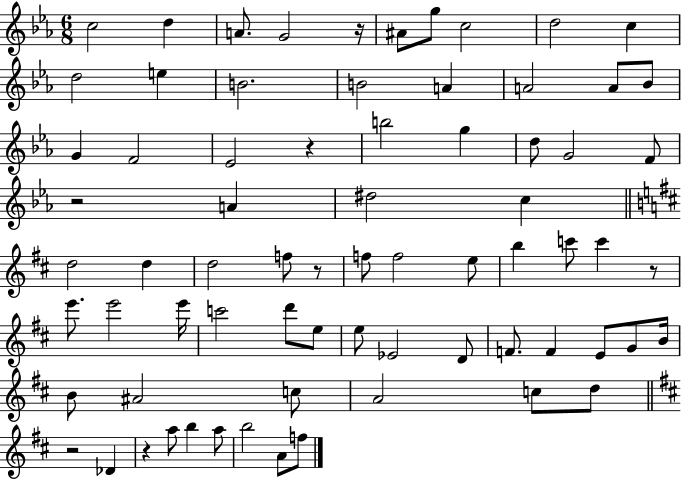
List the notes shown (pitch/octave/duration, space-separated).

C5/h D5/q A4/e. G4/h R/s A#4/e G5/e C5/h D5/h C5/q D5/h E5/q B4/h. B4/h A4/q A4/h A4/e Bb4/e G4/q F4/h Eb4/h R/q B5/h G5/q D5/e G4/h F4/e R/h A4/q D#5/h C5/q D5/h D5/q D5/h F5/e R/e F5/e F5/h E5/e B5/q C6/e C6/q R/e E6/e. E6/h E6/s C6/h D6/e E5/e E5/e Eb4/h D4/e F4/e. F4/q E4/e G4/e B4/s B4/e A#4/h C5/e A4/h C5/e D5/e R/h Db4/q R/q A5/e B5/q A5/e B5/h A4/e F5/e